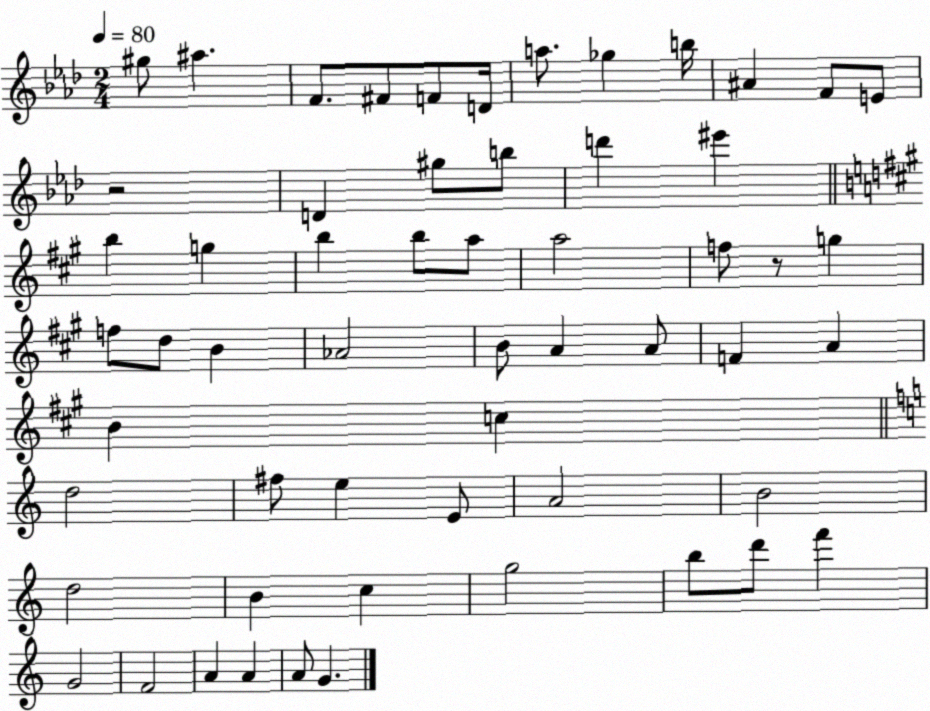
X:1
T:
M:2/4
L:1/8
Q:1/4=80
K:Ab
^g ^a3 | F3/2 ^F =F =D/2 | =a3/2 _g2 =b/2 | ^A2 F =E |
z4 | =D2 ^g =b | =d'2 ^e'2 ||
K:A
b2 =g2 | b2 b a | a4 | =f z =g2 |
=f d B2 | _A4 | B A2 A | =F2 A2 |
B2 =c2 ||
K:C
d4 | ^f e2 E | A4 | B4 |
d4 | B2 c2 | g4 | b d' f'2 |
G4 | F4 | A2 A2 | A G3 |]